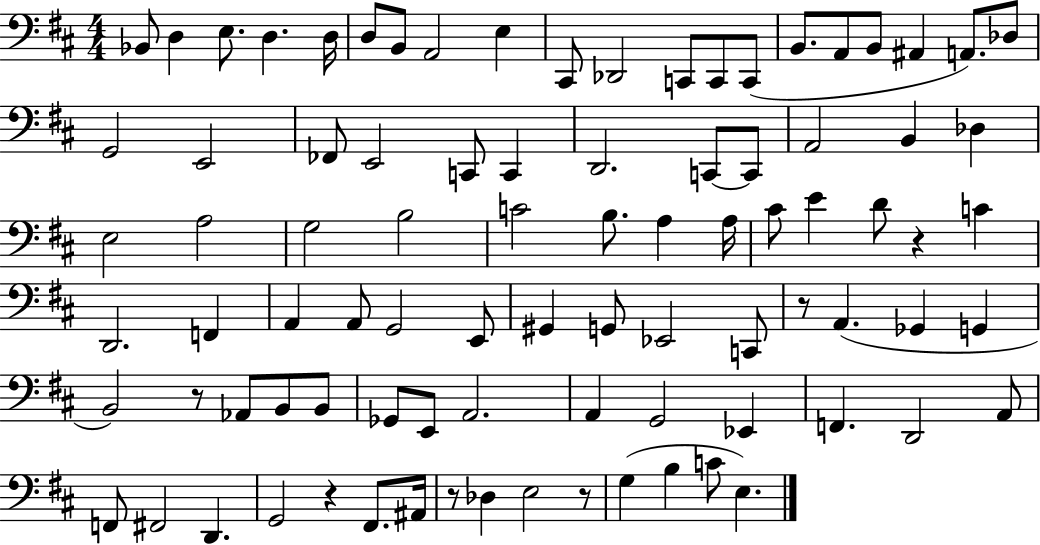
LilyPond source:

{
  \clef bass
  \numericTimeSignature
  \time 4/4
  \key d \major
  bes,8 d4 e8. d4. d16 | d8 b,8 a,2 e4 | cis,8 des,2 c,8 c,8 c,8( | b,8. a,8 b,8 ais,4 a,8.) des8 | \break g,2 e,2 | fes,8 e,2 c,8 c,4 | d,2. c,8~ c,8 | a,2 b,4 des4 | \break e2 a2 | g2 b2 | c'2 b8. a4 a16 | cis'8 e'4 d'8 r4 c'4 | \break d,2. f,4 | a,4 a,8 g,2 e,8 | gis,4 g,8 ees,2 c,8 | r8 a,4.( ges,4 g,4 | \break b,2) r8 aes,8 b,8 b,8 | ges,8 e,8 a,2. | a,4 g,2 ees,4 | f,4. d,2 a,8 | \break f,8 fis,2 d,4. | g,2 r4 fis,8. ais,16 | r8 des4 e2 r8 | g4( b4 c'8 e4.) | \break \bar "|."
}